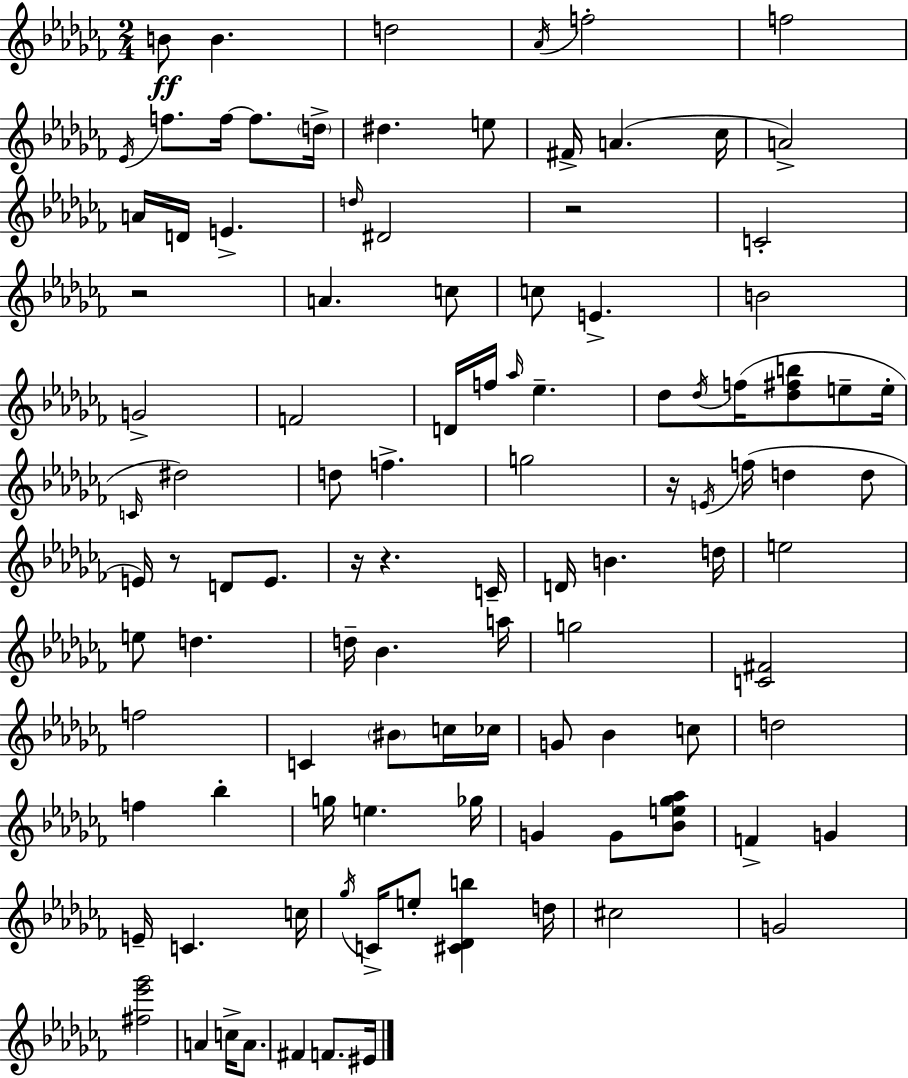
{
  \clef treble
  \numericTimeSignature
  \time 2/4
  \key aes \minor
  b'8\ff b'4. | d''2 | \acciaccatura { aes'16 } f''2-. | f''2 | \break \acciaccatura { ees'16 } f''8. f''16~ f''8. \parenthesize d''16-> | dis''4. e''8 | fis'16-> a'4.( ces''16 | a'2->) | \break a'16 d'16 e'4.-> | \grace { d''16 } dis'2 | r2 | c'2-. | \break r2 | a'4. c''8 | c''8 e'4.-> | b'2 | \break g'2-> | f'2 | d'16 f''16 \grace { aes''16 } ees''4.-- | des''8 \acciaccatura { des''16 } f''16( <des'' fis'' b''>8 e''8-- e''16-. | \break \grace { c'16 }) dis''2 | d''8 f''4.-> | g''2 | r16 \acciaccatura { e'16 }( f''16 d''4 d''8 | \break e'16) r8 d'8 e'8. | r16 r4. c'16-- | d'16 b'4. d''16 | e''2 | \break e''8 d''4. | d''16-- bes'4. a''16 | g''2 | <c' fis'>2 | \break f''2 | c'4 \parenthesize bis'8 c''16 ces''16 | g'8 bes'4 c''8 | d''2 | \break f''4 bes''4-. | g''16 e''4. ges''16 | g'4 g'8 <bes' e'' ges'' aes''>8 | f'4-> g'4 | \break e'16-- c'4. c''16 | \acciaccatura { ges''16 } c'16-> e''8-. <cis' des' b''>4 d''16 | cis''2 | g'2 | \break <fis'' ees''' ges'''>2 | a'4 c''16-> a'8. | fis'4 f'8. eis'16 | \bar "|."
}